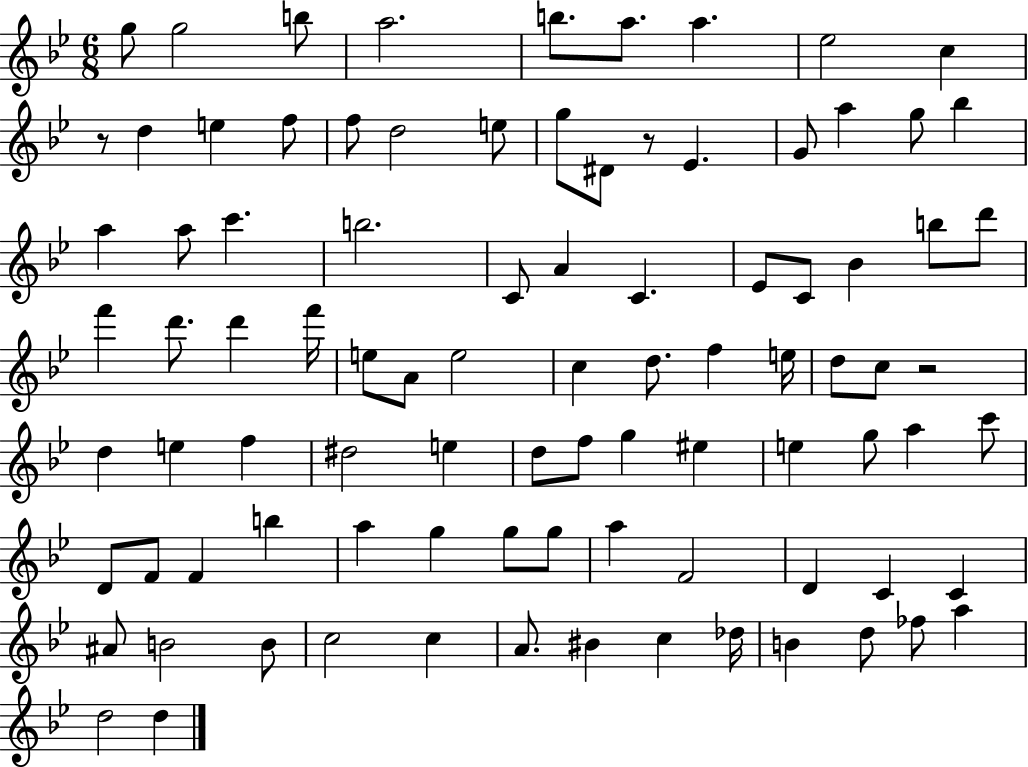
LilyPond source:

{
  \clef treble
  \numericTimeSignature
  \time 6/8
  \key bes \major
  g''8 g''2 b''8 | a''2. | b''8. a''8. a''4. | ees''2 c''4 | \break r8 d''4 e''4 f''8 | f''8 d''2 e''8 | g''8 dis'8 r8 ees'4. | g'8 a''4 g''8 bes''4 | \break a''4 a''8 c'''4. | b''2. | c'8 a'4 c'4. | ees'8 c'8 bes'4 b''8 d'''8 | \break f'''4 d'''8. d'''4 f'''16 | e''8 a'8 e''2 | c''4 d''8. f''4 e''16 | d''8 c''8 r2 | \break d''4 e''4 f''4 | dis''2 e''4 | d''8 f''8 g''4 eis''4 | e''4 g''8 a''4 c'''8 | \break d'8 f'8 f'4 b''4 | a''4 g''4 g''8 g''8 | a''4 f'2 | d'4 c'4 c'4 | \break ais'8 b'2 b'8 | c''2 c''4 | a'8. bis'4 c''4 des''16 | b'4 d''8 fes''8 a''4 | \break d''2 d''4 | \bar "|."
}